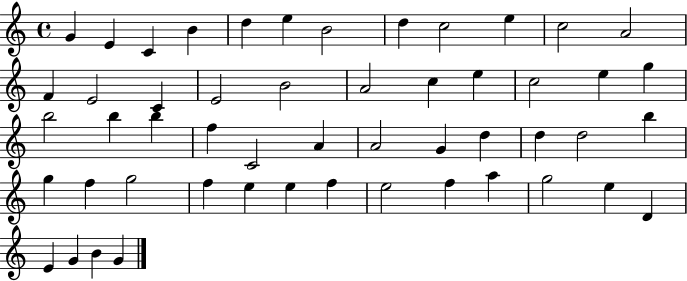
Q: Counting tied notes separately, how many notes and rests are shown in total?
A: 52